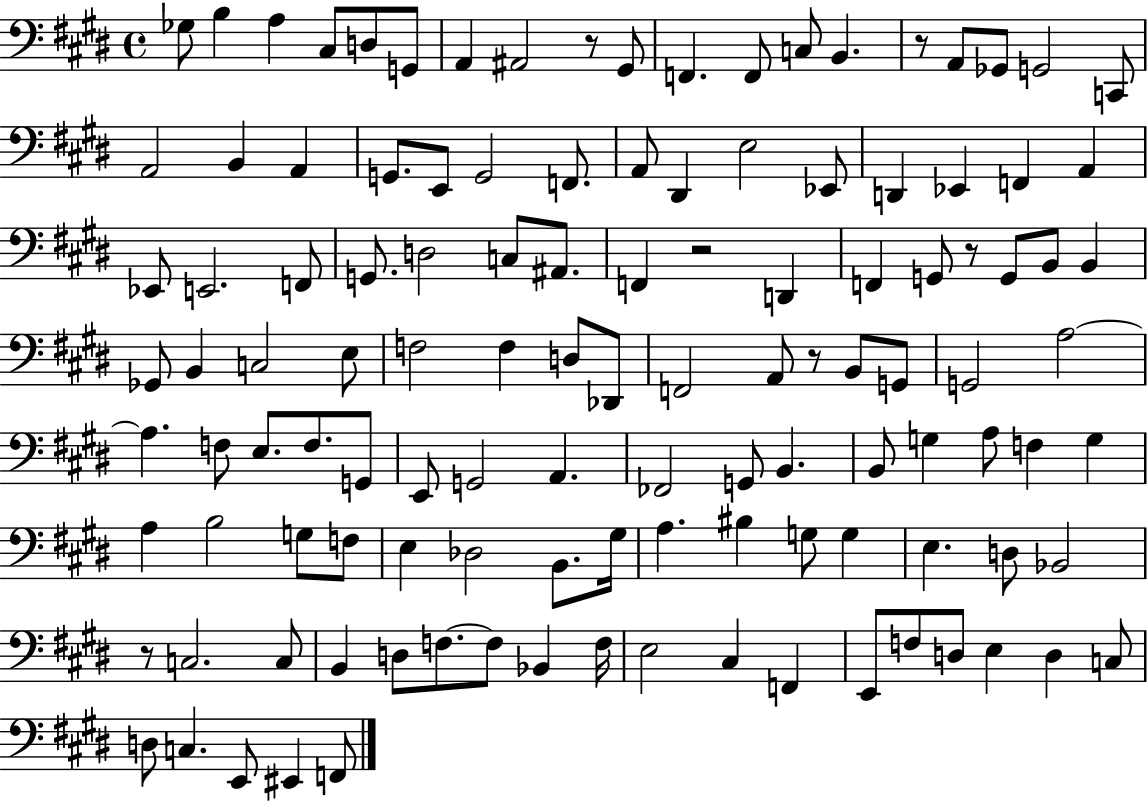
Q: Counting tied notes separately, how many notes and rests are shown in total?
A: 119